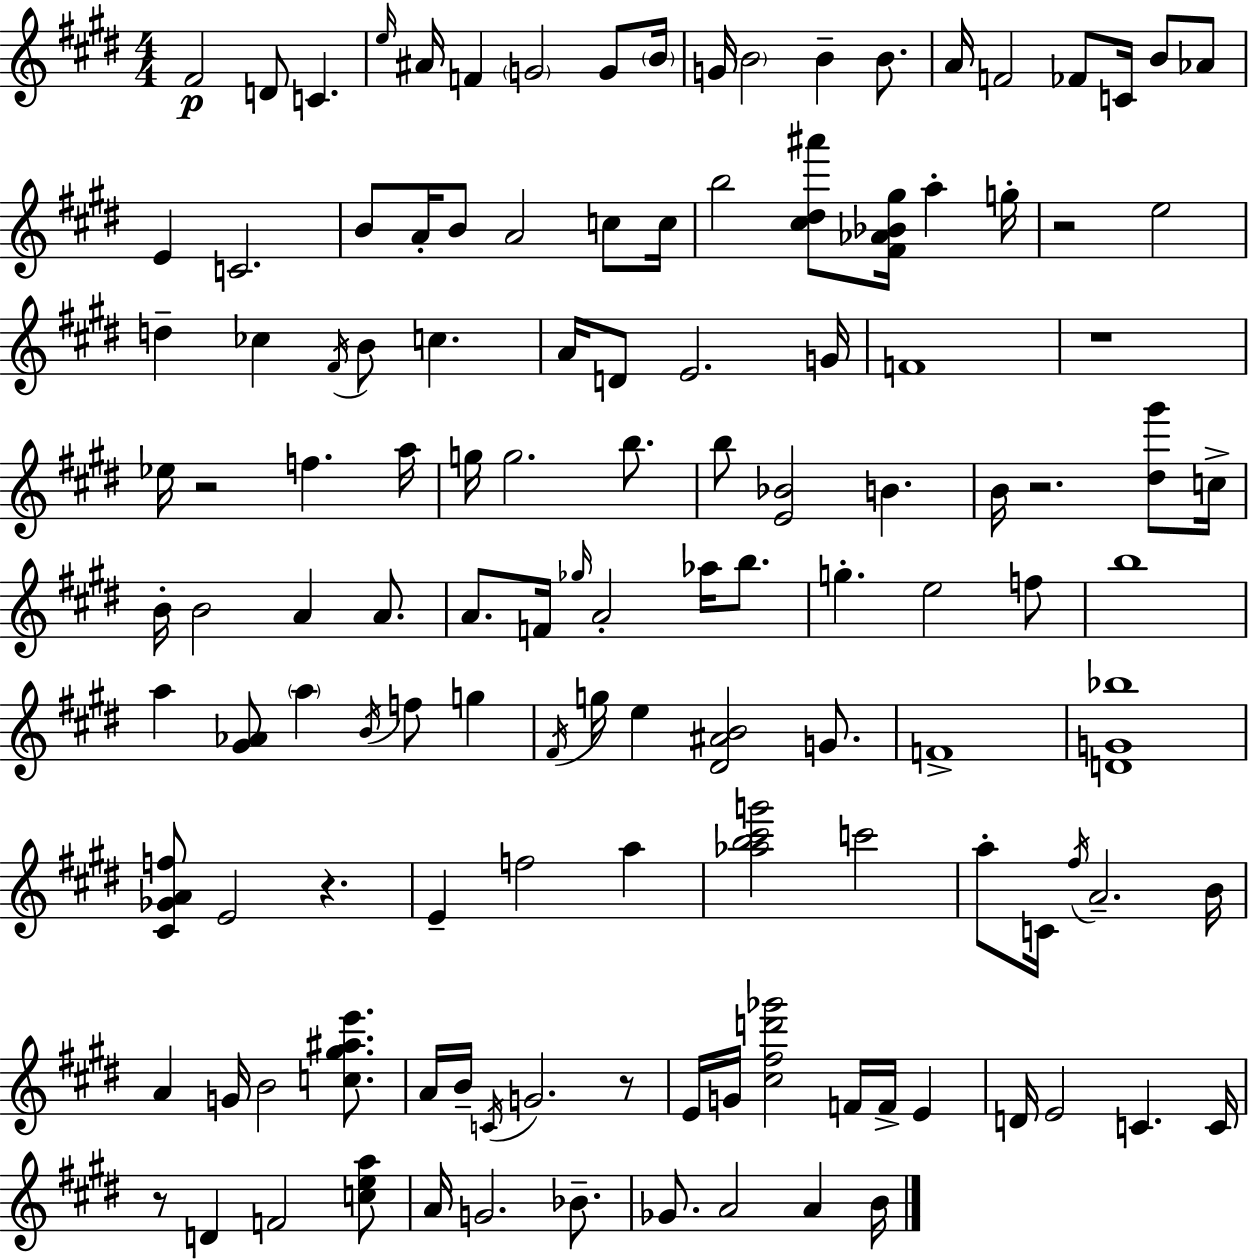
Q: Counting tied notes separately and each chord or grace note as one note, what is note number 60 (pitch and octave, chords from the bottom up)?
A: A4